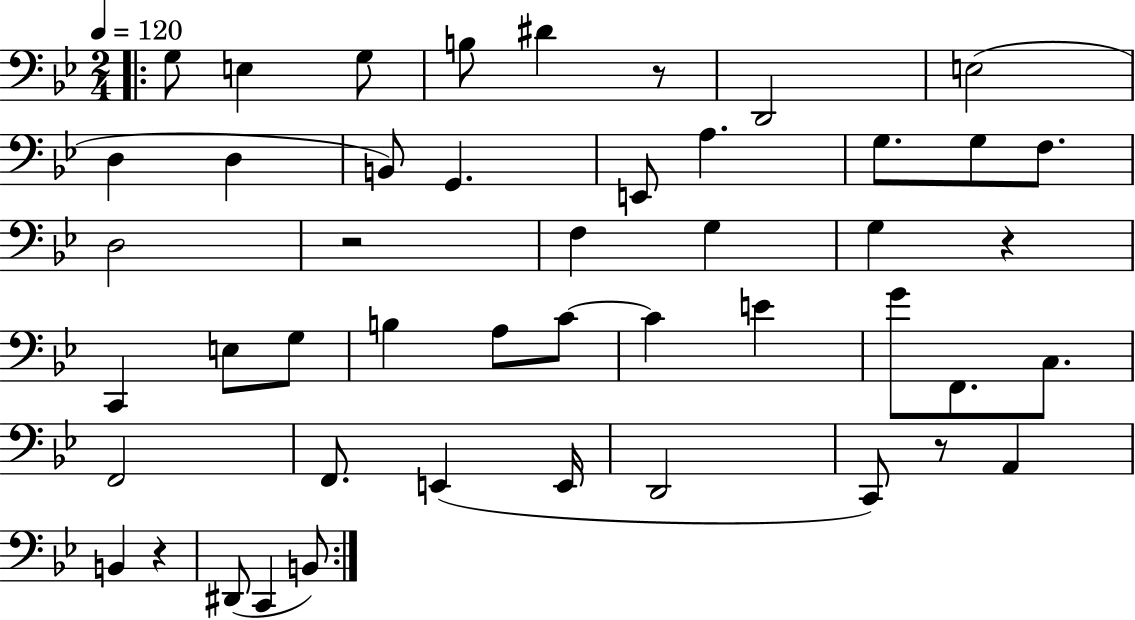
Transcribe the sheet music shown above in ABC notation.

X:1
T:
M:2/4
L:1/8
Q:1/4=120
K:Bb clef=bass
|: G, =E,2 G, | =B, ^D2 z | D,,4 | (=E,4 |
D,2 D,2 | =B,,) G,,3 | =E,, A,3 | G,3/2 G, F,3/2 |
D,4 | z4 | F,2 G,2 | G,2 z2 |
C,,2 =E, G, | =B,2 A, C- | C2 =E2 | G F,,3/2 C,3/2 |
F,,4 | F,,3/2 (=E,,2 =E,,/2 | D,,4 | C,,) z A,,2 |
=B,,2 z2 | (^D,, C,,2 =B,,) :|